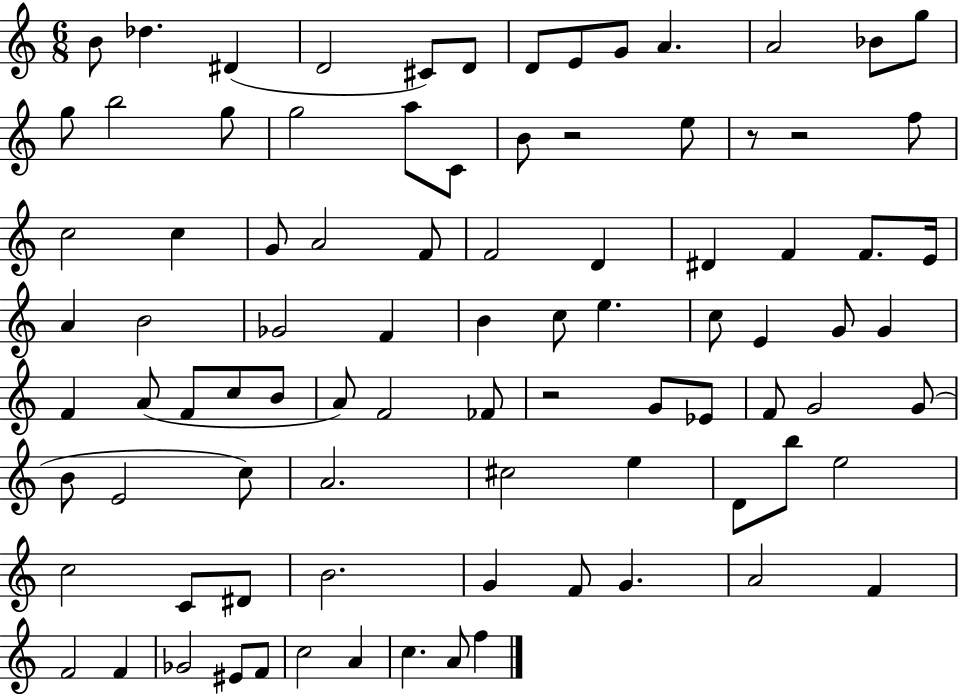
{
  \clef treble
  \numericTimeSignature
  \time 6/8
  \key c \major
  b'8 des''4. dis'4( | d'2 cis'8) d'8 | d'8 e'8 g'8 a'4. | a'2 bes'8 g''8 | \break g''8 b''2 g''8 | g''2 a''8 c'8 | b'8 r2 e''8 | r8 r2 f''8 | \break c''2 c''4 | g'8 a'2 f'8 | f'2 d'4 | dis'4 f'4 f'8. e'16 | \break a'4 b'2 | ges'2 f'4 | b'4 c''8 e''4. | c''8 e'4 g'8 g'4 | \break f'4 a'8( f'8 c''8 b'8 | a'8) f'2 fes'8 | r2 g'8 ees'8 | f'8 g'2 g'8( | \break b'8 e'2 c''8) | a'2. | cis''2 e''4 | d'8 b''8 e''2 | \break c''2 c'8 dis'8 | b'2. | g'4 f'8 g'4. | a'2 f'4 | \break f'2 f'4 | ges'2 eis'8 f'8 | c''2 a'4 | c''4. a'8 f''4 | \break \bar "|."
}